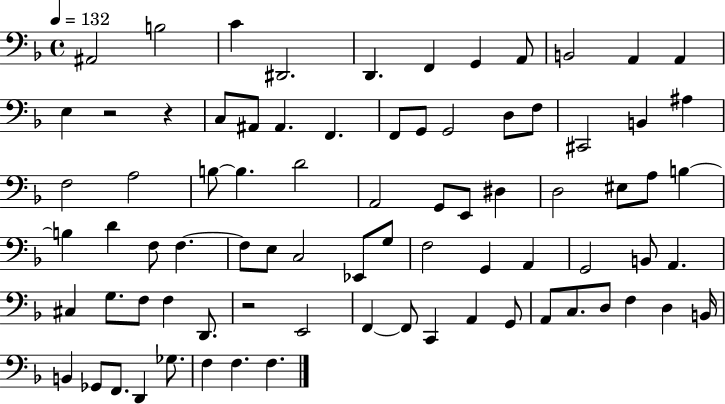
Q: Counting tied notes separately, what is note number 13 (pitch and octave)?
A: C3